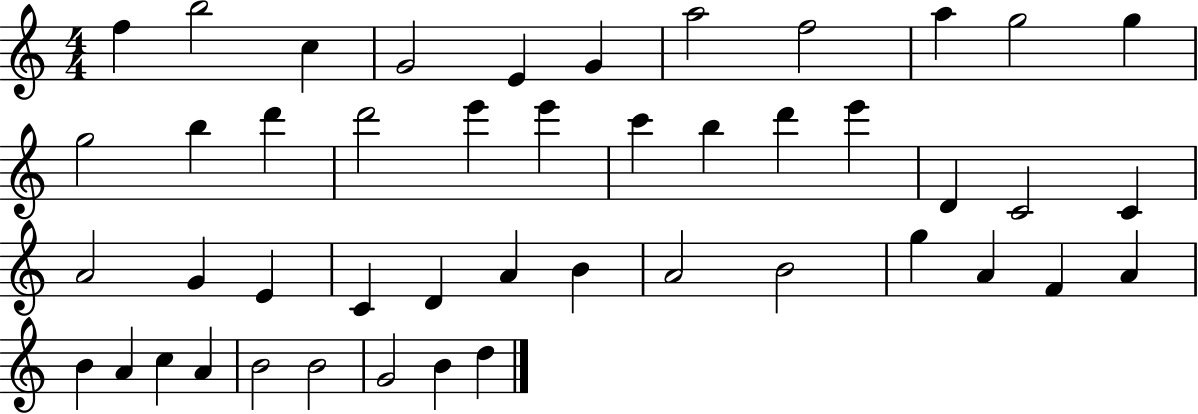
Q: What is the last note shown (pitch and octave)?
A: D5